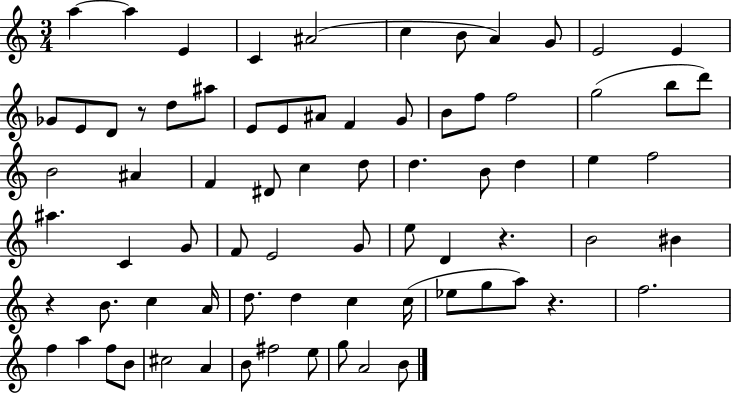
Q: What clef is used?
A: treble